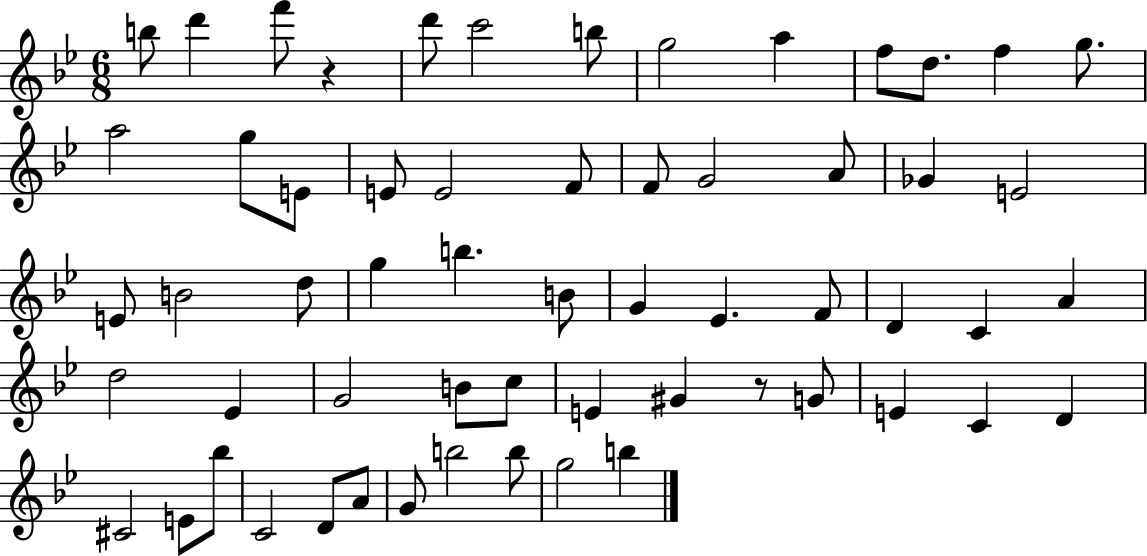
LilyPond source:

{
  \clef treble
  \numericTimeSignature
  \time 6/8
  \key bes \major
  b''8 d'''4 f'''8 r4 | d'''8 c'''2 b''8 | g''2 a''4 | f''8 d''8. f''4 g''8. | \break a''2 g''8 e'8 | e'8 e'2 f'8 | f'8 g'2 a'8 | ges'4 e'2 | \break e'8 b'2 d''8 | g''4 b''4. b'8 | g'4 ees'4. f'8 | d'4 c'4 a'4 | \break d''2 ees'4 | g'2 b'8 c''8 | e'4 gis'4 r8 g'8 | e'4 c'4 d'4 | \break cis'2 e'8 bes''8 | c'2 d'8 a'8 | g'8 b''2 b''8 | g''2 b''4 | \break \bar "|."
}